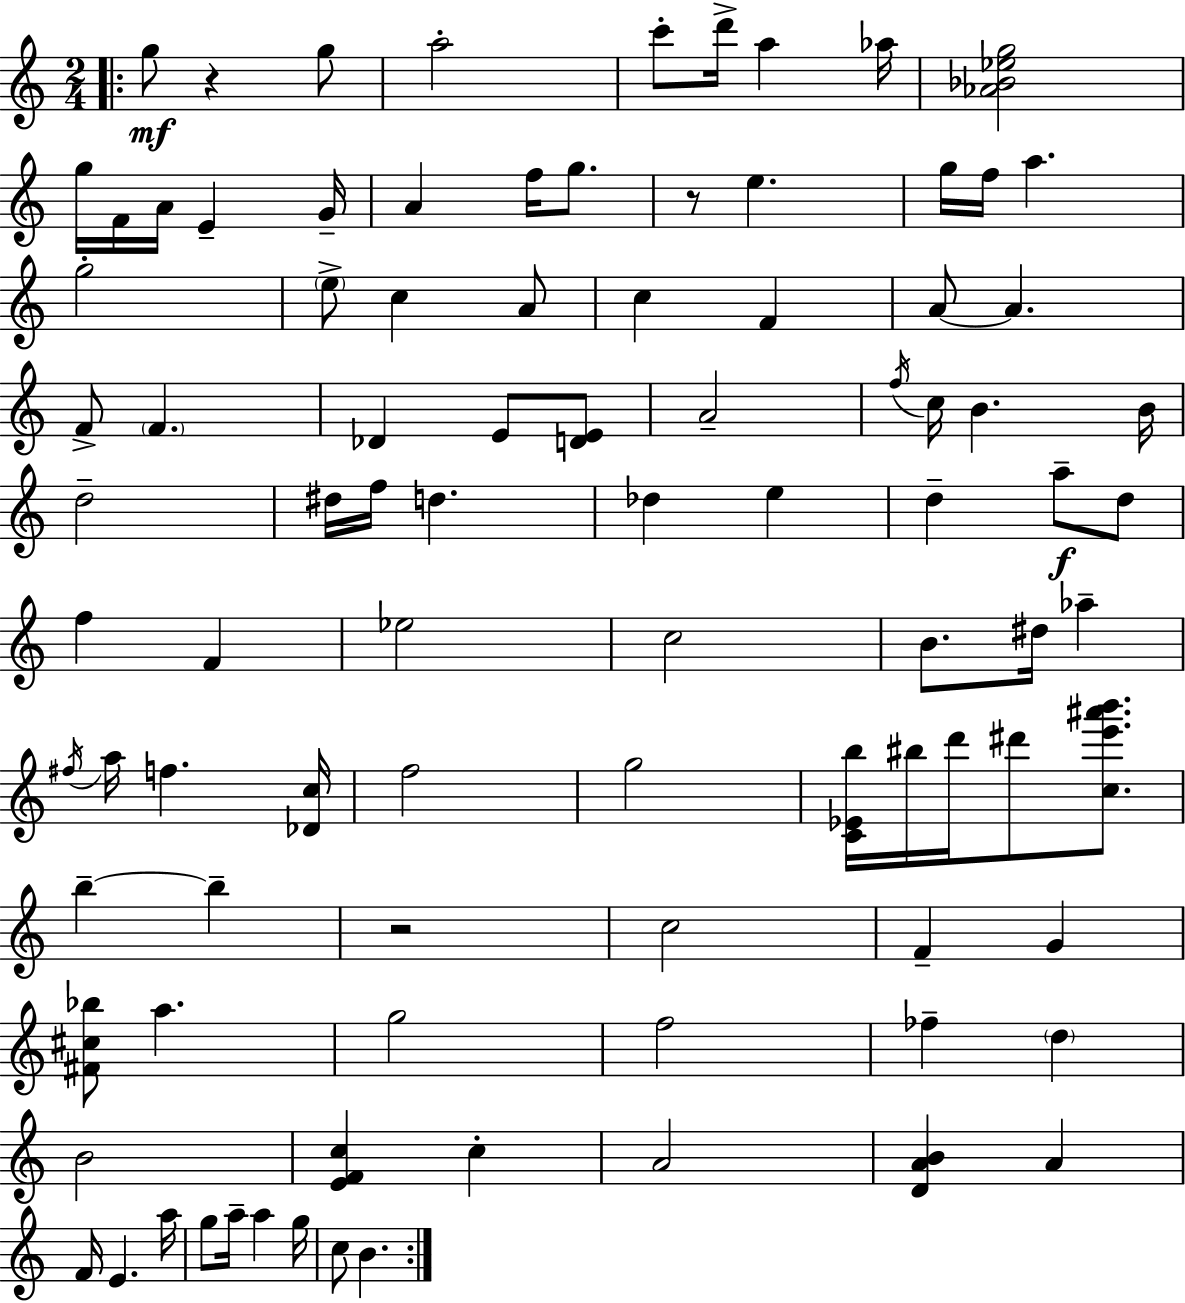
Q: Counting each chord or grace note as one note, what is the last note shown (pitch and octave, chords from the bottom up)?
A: B4